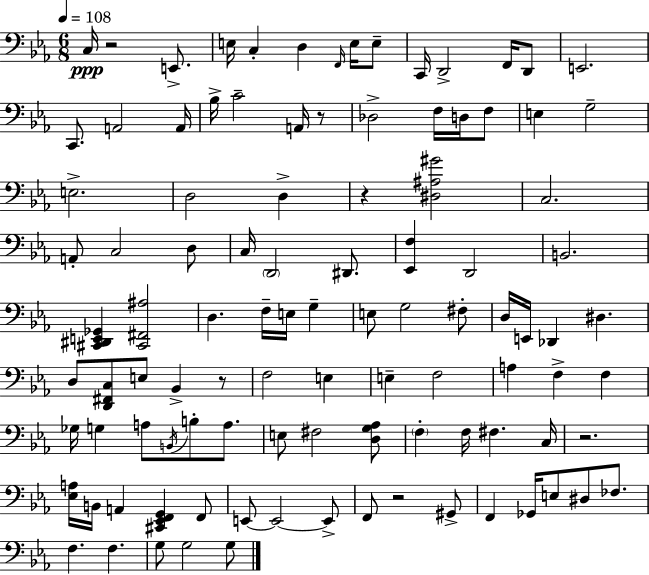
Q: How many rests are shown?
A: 6